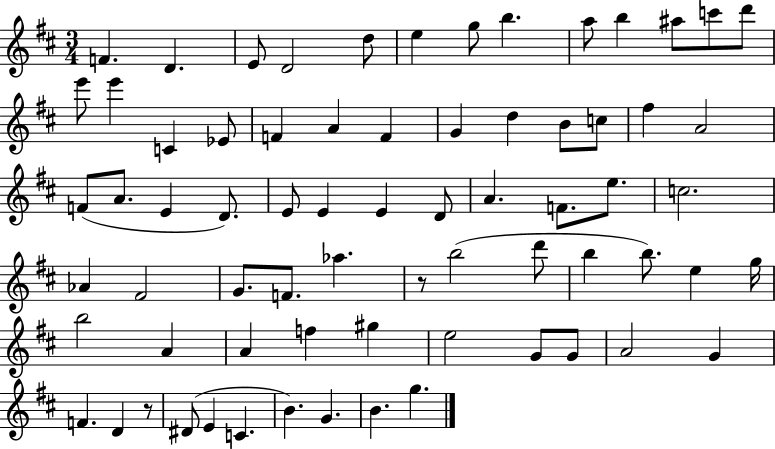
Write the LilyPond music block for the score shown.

{
  \clef treble
  \numericTimeSignature
  \time 3/4
  \key d \major
  f'4. d'4. | e'8 d'2 d''8 | e''4 g''8 b''4. | a''8 b''4 ais''8 c'''8 d'''8 | \break e'''8 e'''4 c'4 ees'8 | f'4 a'4 f'4 | g'4 d''4 b'8 c''8 | fis''4 a'2 | \break f'8( a'8. e'4 d'8.) | e'8 e'4 e'4 d'8 | a'4. f'8. e''8. | c''2. | \break aes'4 fis'2 | g'8. f'8. aes''4. | r8 b''2( d'''8 | b''4 b''8.) e''4 g''16 | \break b''2 a'4 | a'4 f''4 gis''4 | e''2 g'8 g'8 | a'2 g'4 | \break f'4. d'4 r8 | dis'8( e'4 c'4. | b'4.) g'4. | b'4. g''4. | \break \bar "|."
}